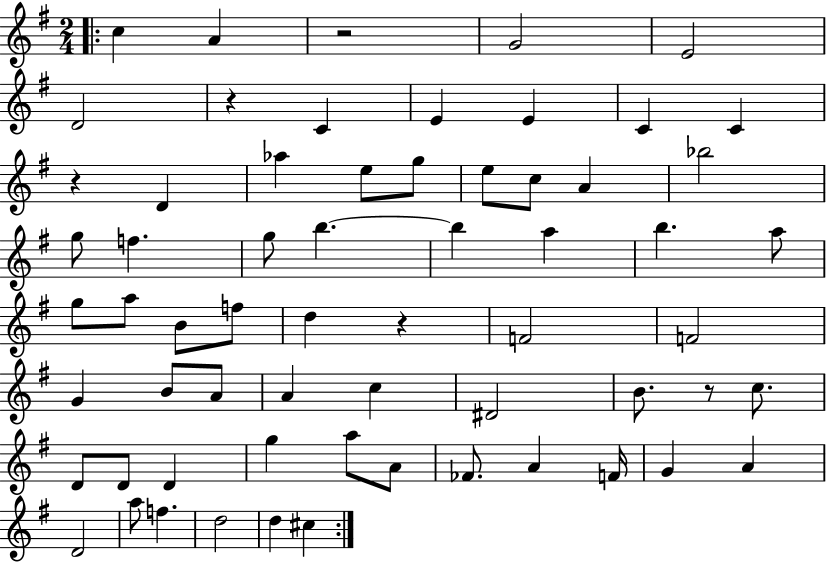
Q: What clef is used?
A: treble